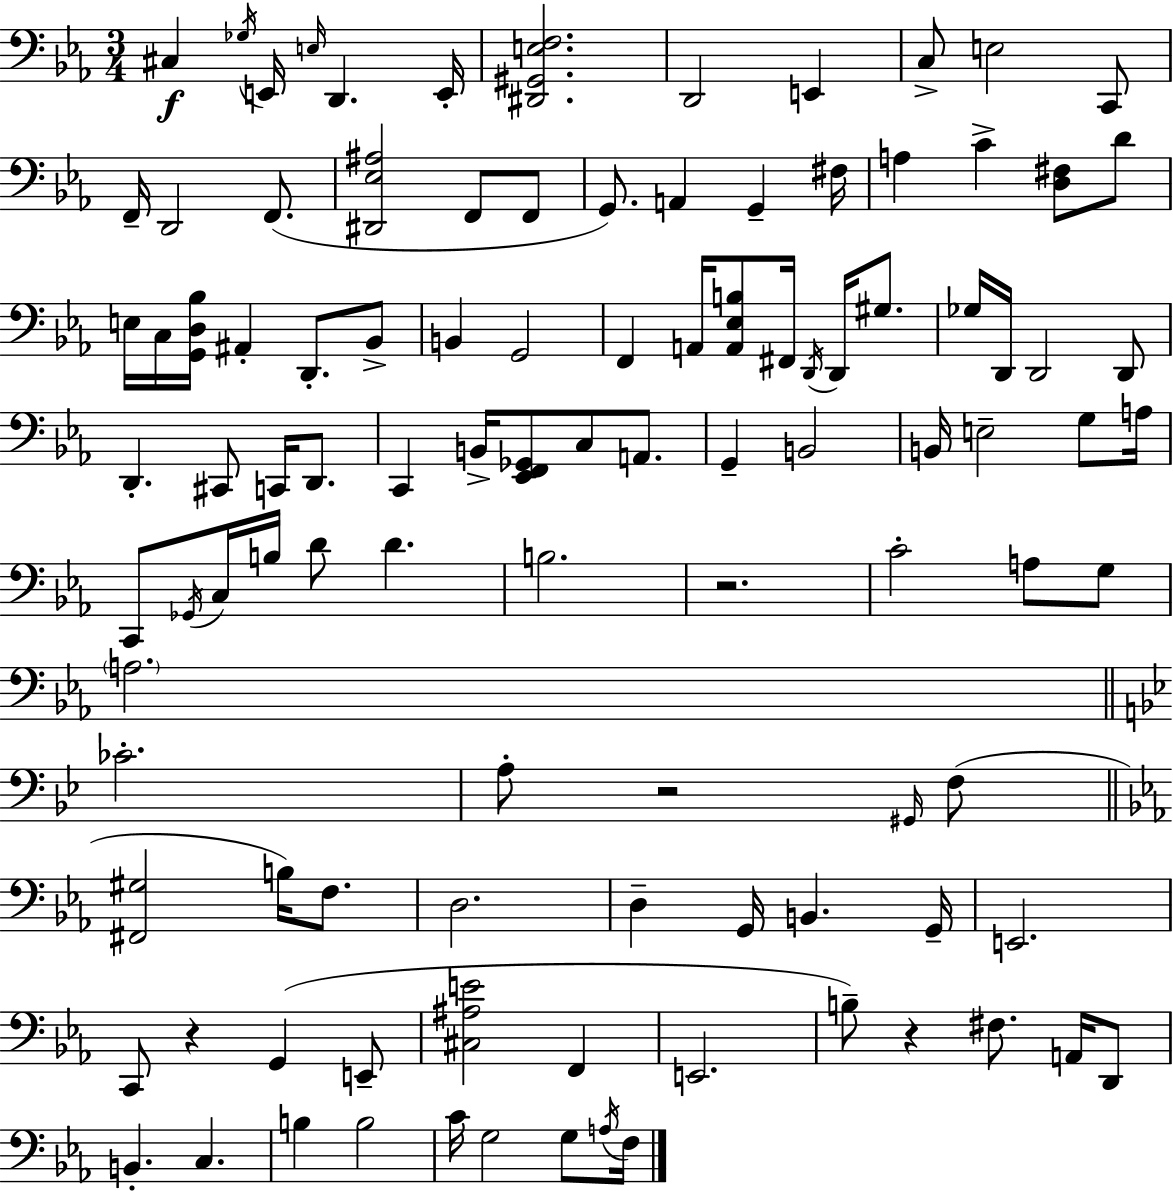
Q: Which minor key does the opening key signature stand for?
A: C minor